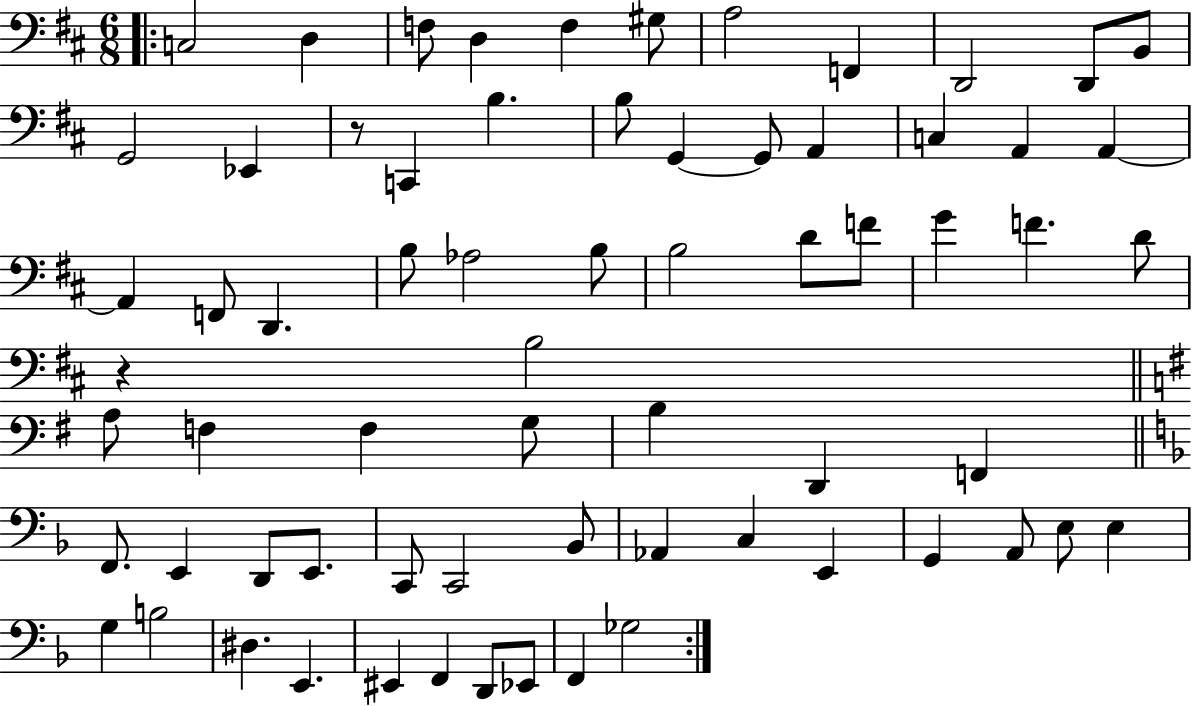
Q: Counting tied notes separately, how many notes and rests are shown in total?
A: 68